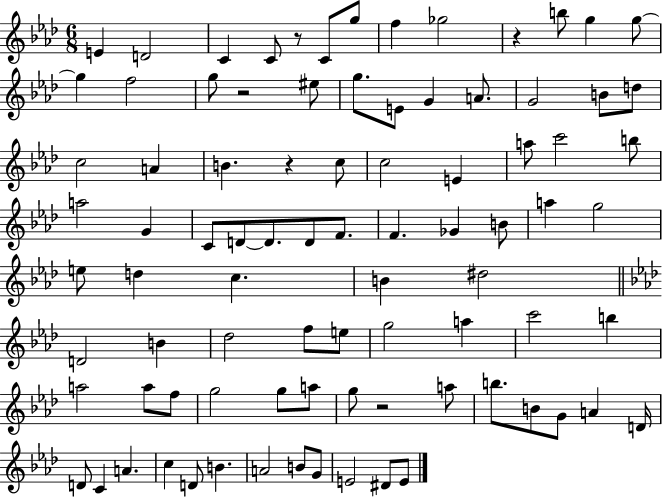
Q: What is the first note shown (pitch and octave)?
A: E4